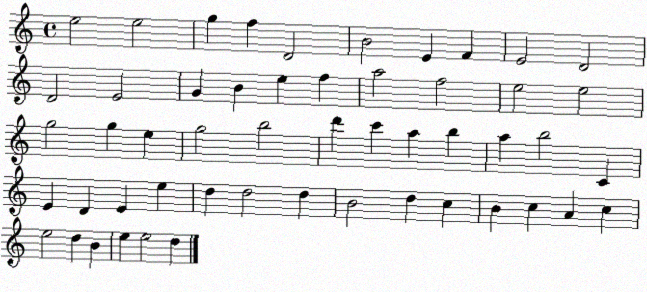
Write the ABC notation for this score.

X:1
T:
M:C
L:1/8
K:C
e4 e4 | g2 f2 D4 | B4 E2 F2 | E4 D4 |
D4 E4 | G2 B2 e2 f2 | a4 f4 | e4 e4 |
g4 g2 e2 | g4 b4 | d'2 c'2 a2 b2 | a2 b4 C2 |
E2 D2 E2 e2 | d2 d4 d2 | B4 d2 c2 | B2 c2 A2 c2 |
e4 d2 B2 | e2 e4 d2 |]